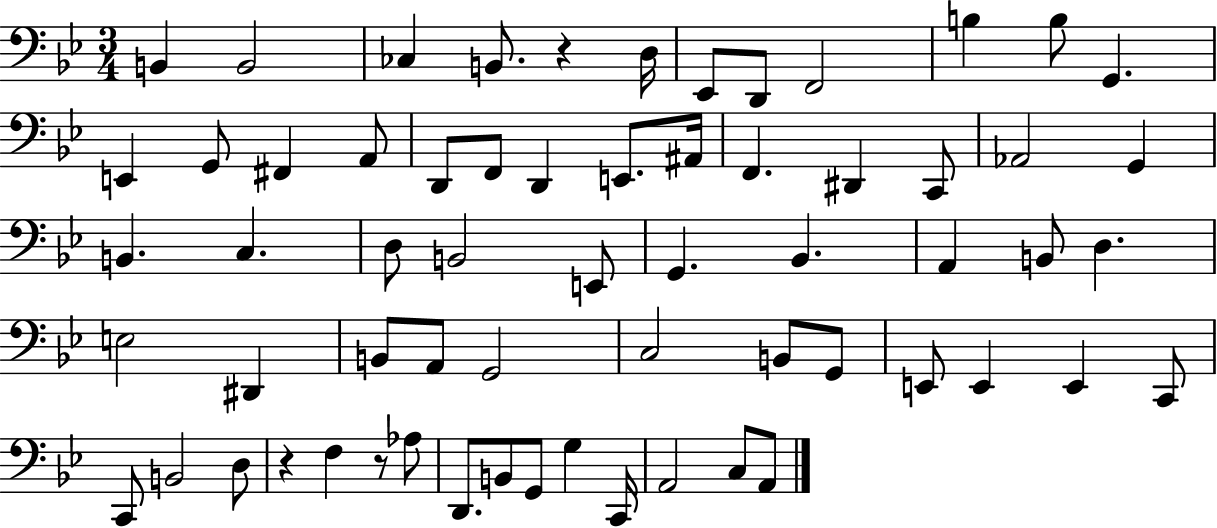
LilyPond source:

{
  \clef bass
  \numericTimeSignature
  \time 3/4
  \key bes \major
  b,4 b,2 | ces4 b,8. r4 d16 | ees,8 d,8 f,2 | b4 b8 g,4. | \break e,4 g,8 fis,4 a,8 | d,8 f,8 d,4 e,8. ais,16 | f,4. dis,4 c,8 | aes,2 g,4 | \break b,4. c4. | d8 b,2 e,8 | g,4. bes,4. | a,4 b,8 d4. | \break e2 dis,4 | b,8 a,8 g,2 | c2 b,8 g,8 | e,8 e,4 e,4 c,8 | \break c,8 b,2 d8 | r4 f4 r8 aes8 | d,8. b,8 g,8 g4 c,16 | a,2 c8 a,8 | \break \bar "|."
}